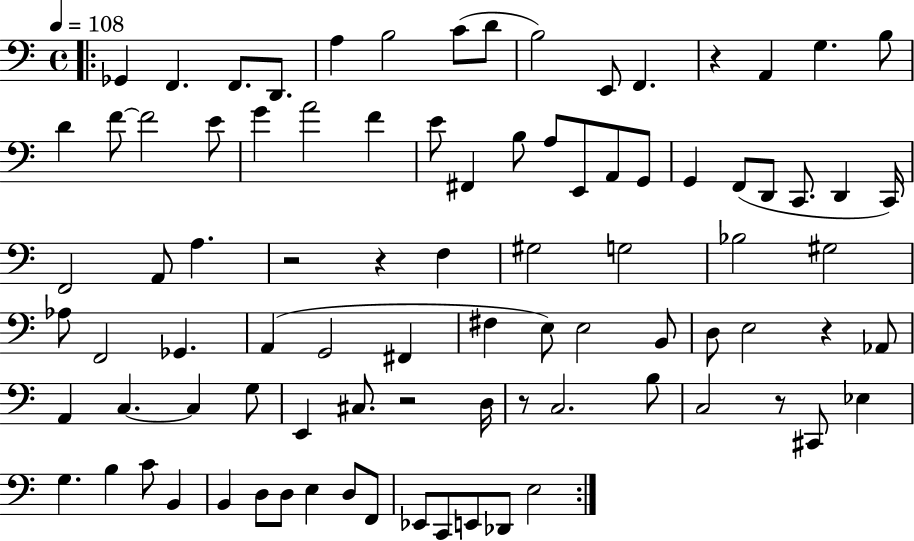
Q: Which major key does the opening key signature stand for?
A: C major